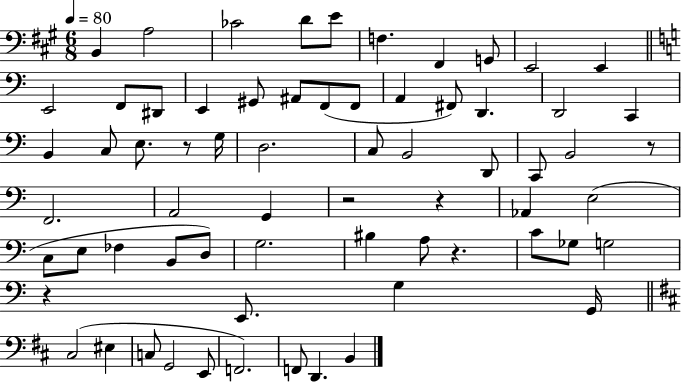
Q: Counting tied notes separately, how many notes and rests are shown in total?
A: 67